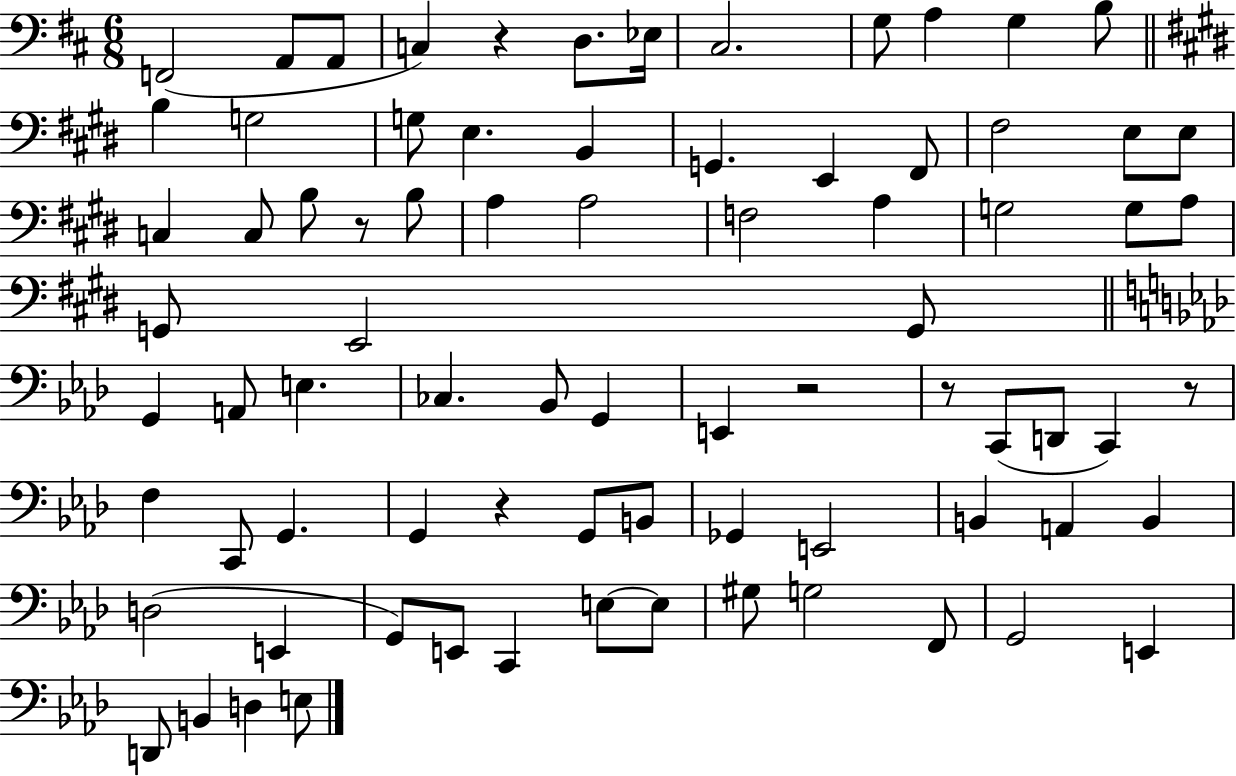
F2/h A2/e A2/e C3/q R/q D3/e. Eb3/s C#3/h. G3/e A3/q G3/q B3/e B3/q G3/h G3/e E3/q. B2/q G2/q. E2/q F#2/e F#3/h E3/e E3/e C3/q C3/e B3/e R/e B3/e A3/q A3/h F3/h A3/q G3/h G3/e A3/e G2/e E2/h G2/e G2/q A2/e E3/q. Cb3/q. Bb2/e G2/q E2/q R/h R/e C2/e D2/e C2/q R/e F3/q C2/e G2/q. G2/q R/q G2/e B2/e Gb2/q E2/h B2/q A2/q B2/q D3/h E2/q G2/e E2/e C2/q E3/e E3/e G#3/e G3/h F2/e G2/h E2/q D2/e B2/q D3/q E3/e